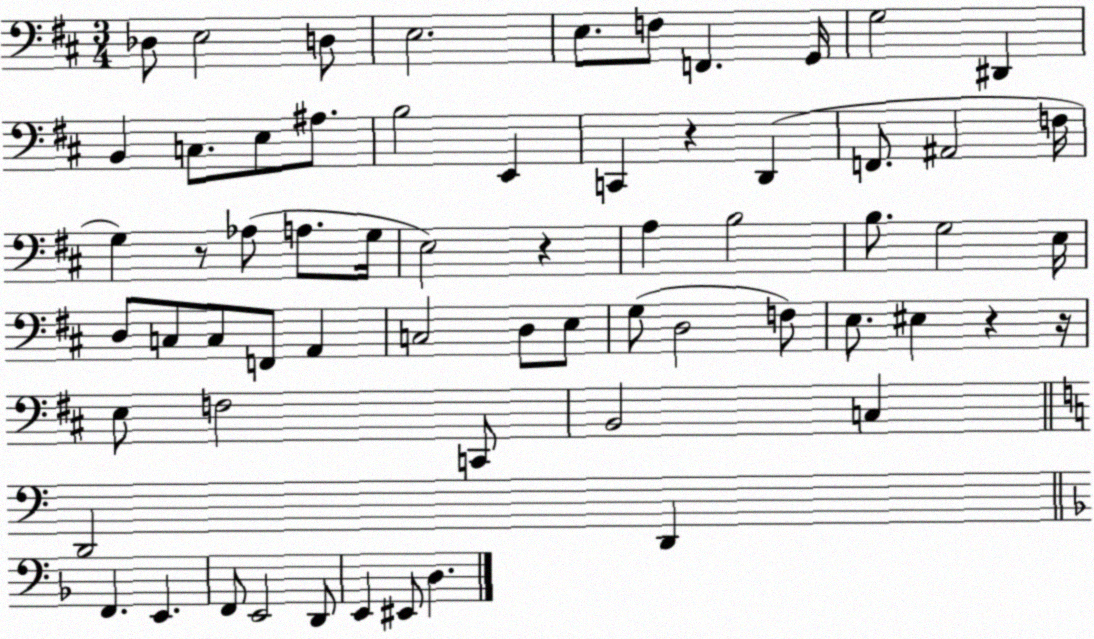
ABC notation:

X:1
T:
M:3/4
L:1/8
K:D clef=bass
_D, E,4 =D, | E,6 | E,3/2 =F, =F,,3 G,,/2 | G,4 ^D,,2 |
B,,2 =C,3/2 E, ^A,3/2 | B,4 E,,2 | =C,,2 z2 (D,,2 | =F,,3/2 ^A,,4 =F,/2 |
G,2) z (_A, =A,3/2 G,/2 | E,4) z2 | A,2 B,4 | B,3/2 G,4 E,/2 |
D, =C, =C, =F,, A,,2 | =C,4 D, E, | (G, D,4 =F,) | E,3/2 ^E,2 z2 z/2 |
E, =F,4 =C,, | B,,4 =C,2 ||
K:Am clef=bass
D,,4 D,,2 ||
K:F clef=bass
F,,3 E,,3 | F,, E,,4 D,, | E,,2 ^E,, D,3 |]